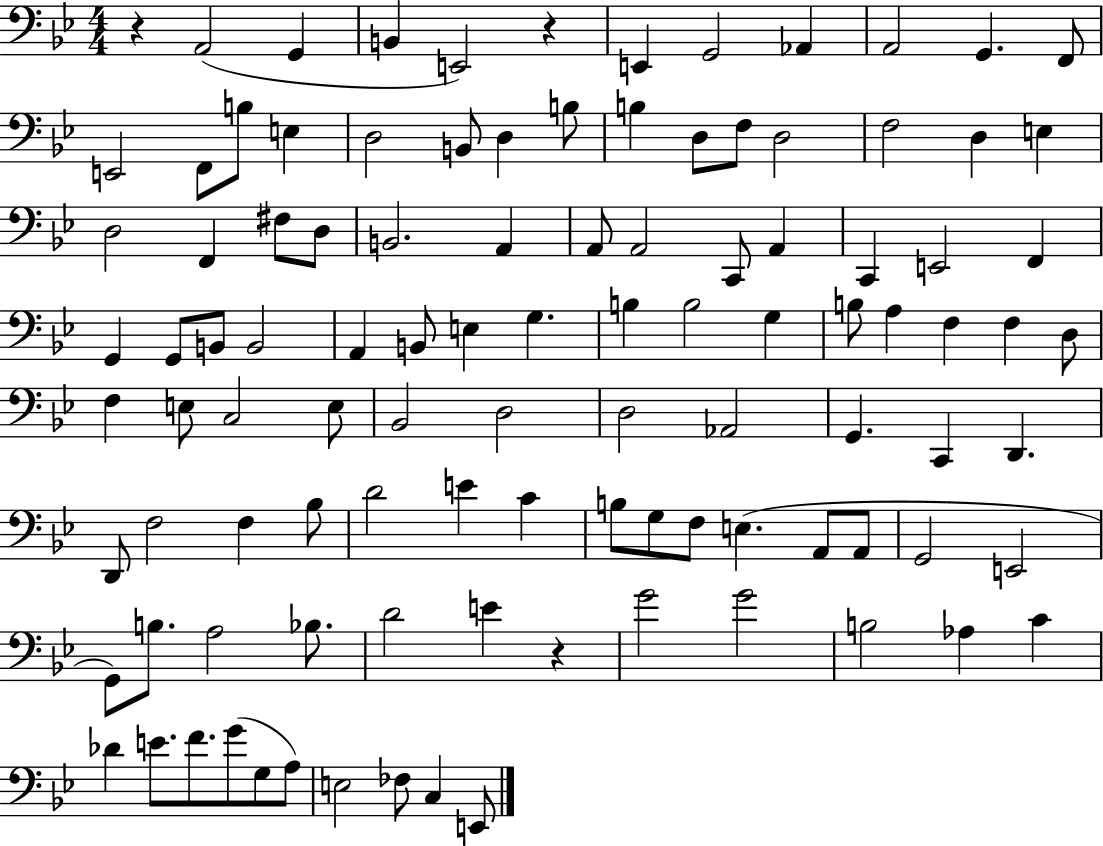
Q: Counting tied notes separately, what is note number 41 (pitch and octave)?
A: B2